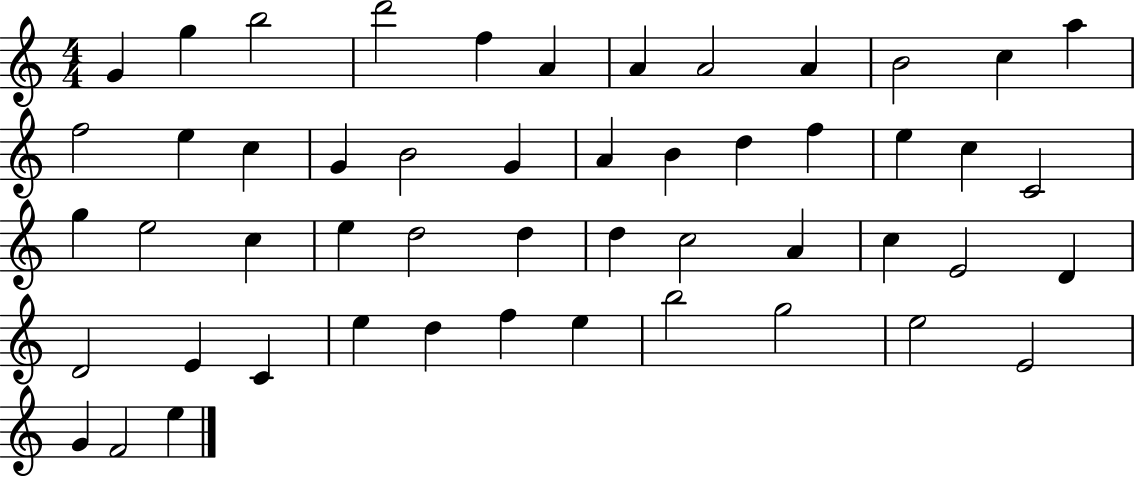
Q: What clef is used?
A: treble